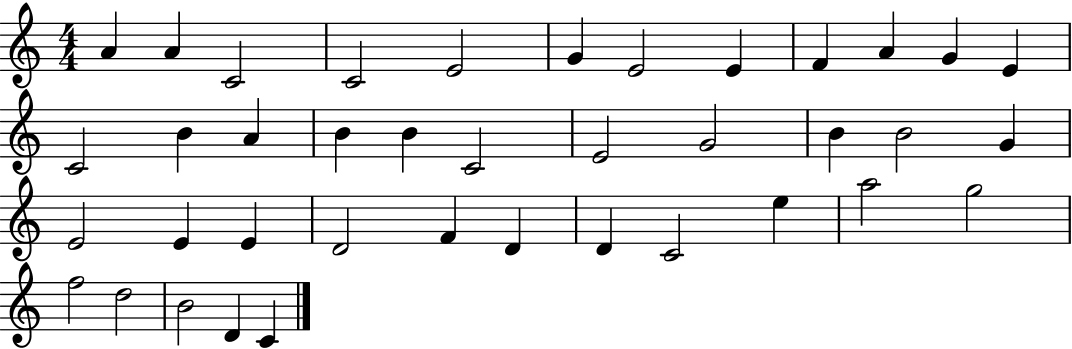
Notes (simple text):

A4/q A4/q C4/h C4/h E4/h G4/q E4/h E4/q F4/q A4/q G4/q E4/q C4/h B4/q A4/q B4/q B4/q C4/h E4/h G4/h B4/q B4/h G4/q E4/h E4/q E4/q D4/h F4/q D4/q D4/q C4/h E5/q A5/h G5/h F5/h D5/h B4/h D4/q C4/q